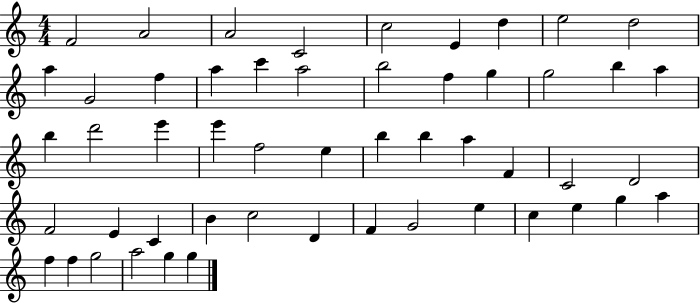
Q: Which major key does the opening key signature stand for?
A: C major